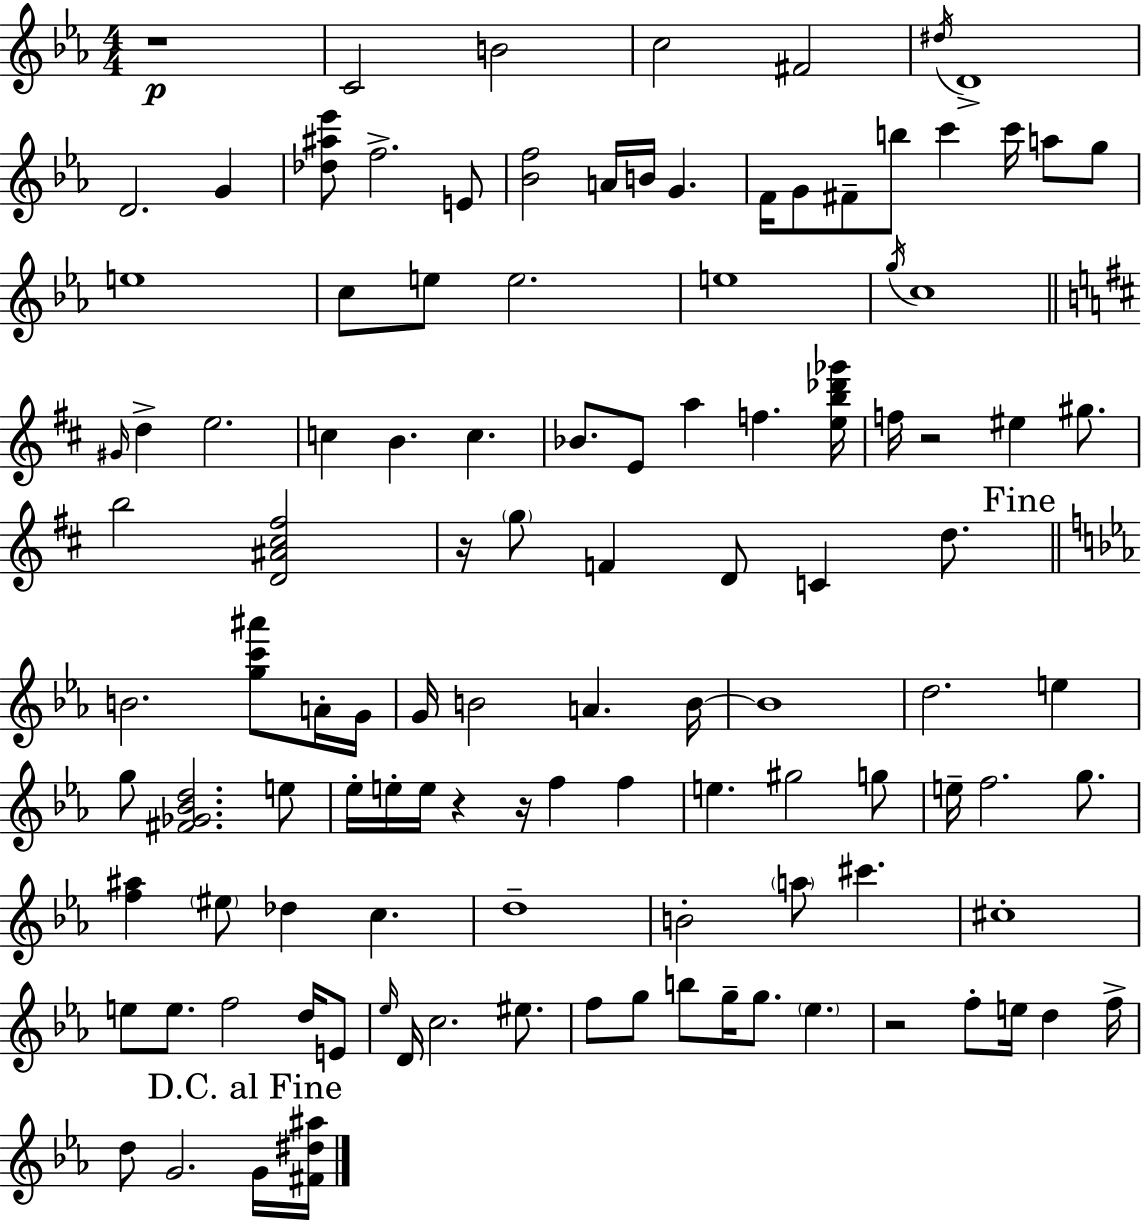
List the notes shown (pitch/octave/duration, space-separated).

R/w C4/h B4/h C5/h F#4/h {D#5/s} D4/w D4/h. G4/q [Db5,A#5,Eb6]/e F5/h. E4/e [Bb4,F5]/h A4/s B4/s G4/q. F4/s G4/e F#4/e B5/e C6/q C6/s A5/e G5/e E5/w C5/e E5/e E5/h. E5/w {G5/s} C5/w {G#4/s} D5/q E5/h. C5/q B4/q. C5/q. Bb4/e. E4/e A5/q F5/q. [E5,B5,Db6,Gb6]/s F5/s R/h E#5/q G#5/e. B5/h [D4,A#4,C#5,F#5]/h R/s G5/e F4/q D4/e C4/q D5/e. B4/h. [G5,C6,A#6]/e A4/s G4/s G4/s B4/h A4/q. B4/s B4/w D5/h. E5/q G5/e [F#4,Gb4,Bb4,D5]/h. E5/e Eb5/s E5/s E5/s R/q R/s F5/q F5/q E5/q. G#5/h G5/e E5/s F5/h. G5/e. [F5,A#5]/q E#5/e Db5/q C5/q. D5/w B4/h A5/e C#6/q. C#5/w E5/e E5/e. F5/h D5/s E4/e {Eb5/s} D4/s C5/h. E#5/e. F5/e G5/e B5/e G5/s G5/e. Eb5/q. R/h F5/e E5/s D5/q F5/s D5/e G4/h. G4/s [F#4,D#5,A#5]/s